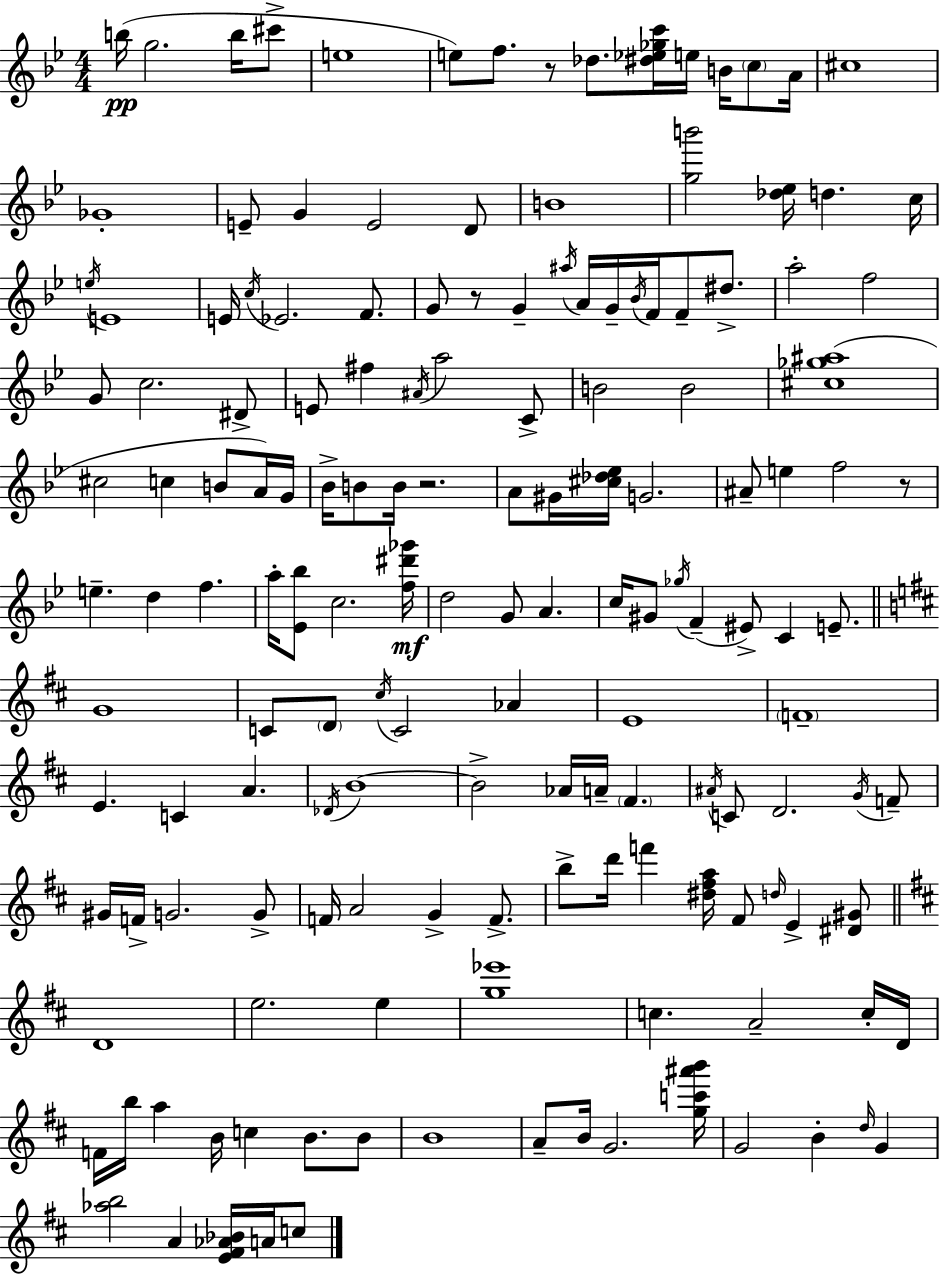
{
  \clef treble
  \numericTimeSignature
  \time 4/4
  \key bes \major
  b''16(\pp g''2. b''16 cis'''8-> | e''1 | e''8) f''8. r8 des''8. <dis'' ees'' ges'' c'''>16 e''16 b'16 \parenthesize c''8 a'16 | cis''1 | \break ges'1-. | e'8-- g'4 e'2 d'8 | b'1 | <g'' b'''>2 <des'' ees''>16 d''4. c''16 | \break \acciaccatura { e''16 } e'1 | e'16 \acciaccatura { c''16 } ees'2. f'8. | g'8 r8 g'4-- \acciaccatura { ais''16 } a'16 g'16-- \acciaccatura { bes'16 } f'16 f'8-- dis''8.-> | a''2-. f''2 | \break g'8 c''2. dis'8-> | e'8 fis''4 \acciaccatura { ais'16 } a''2 c'8-> | b'2 b'2 | <cis'' ges'' ais''>1( | \break cis''2 c''4 b'8 a'16) g'16 | bes'16-> b'8 b'16 r2. | a'8 gis'16 <cis'' des'' ees''>16 g'2. | ais'8-- e''4 f''2 r8 | \break e''4.-- d''4 f''4. | a''16-. <ees' bes''>8 c''2. <f'' dis''' ges'''>16\mf | d''2 g'8 a'4. | c''16 gis'8 \acciaccatura { ges''16 }( f'4-- eis'8->) c'4 e'8.-- | \break \bar "||" \break \key d \major g'1 | c'8 \parenthesize d'8 \acciaccatura { cis''16 } c'2 aes'4 | e'1 | \parenthesize f'1-- | \break e'4. c'4 a'4. | \acciaccatura { des'16 } b'1~ | b'2-> aes'16 a'16-- \parenthesize fis'4. | \acciaccatura { ais'16 } c'8 d'2. \acciaccatura { g'16 } f'8-- | \break gis'16 f'16-> g'2. g'8-> | f'16 a'2 g'4-> f'8.-> | b''8-> d'''16 f'''4 <dis'' fis'' a''>16 fis'8 \grace { d''16 } e'4-> <dis' gis'>8 | \bar "||" \break \key b \minor d'1 | e''2. e''4 | <g'' ees'''>1 | c''4. a'2-- c''16-. d'16 | \break f'16 b''16 a''4 b'16 c''4 b'8. b'8 | b'1 | a'8-- b'16 g'2. <g'' c''' ais''' b'''>16 | g'2 b'4-. \grace { d''16 } g'4 | \break <aes'' b''>2 a'4 <e' fis' aes' bes'>16 a'16 c''8 | \bar "|."
}